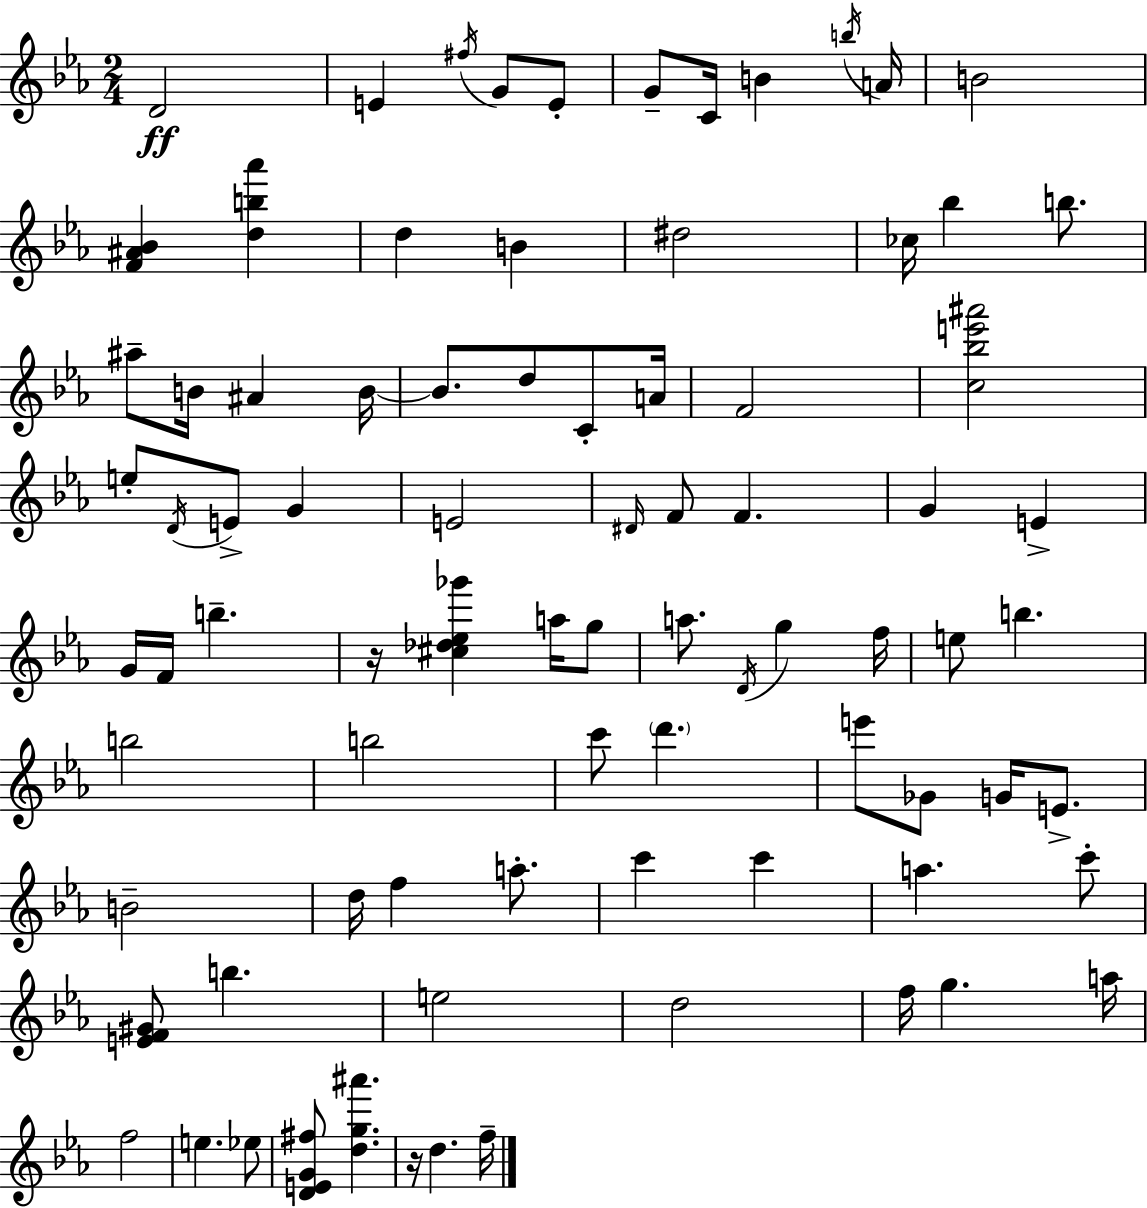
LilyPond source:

{
  \clef treble
  \numericTimeSignature
  \time 2/4
  \key ees \major
  d'2\ff | e'4 \acciaccatura { fis''16 } g'8 e'8-. | g'8-- c'16 b'4 \acciaccatura { b''16 } a'16 | b'2 | \break <f' ais' bes'>4 <d'' b'' aes'''>4 | d''4 b'4 | dis''2 | ces''16 bes''4 b''8. | \break ais''8-- b'16 ais'4 b'16~ | b'8. d''8 c'8-. a'16 | f'2 | <c'' bes'' e''' ais'''>2 | \break e''8-. \acciaccatura { d'16 } e'8-> g'4 | e'2 | \grace { dis'16 } f'8 f'4. | g'4 e'4-> | \break g'16 f'16 b''4.-- | r16 <cis'' des'' ees'' ges'''>4 a''16 g''8 | a''8. \acciaccatura { d'16 } g''4 f''16 | e''8 b''4. | \break b''2 | b''2 | c'''8 \parenthesize d'''4. | e'''8 ges'8 g'16 e'8.-> | \break b'2-- | d''16 f''4 a''8.-. | c'''4 c'''4 | a''4. c'''8-. | \break <e' f' gis'>8 b''4. | e''2 | d''2 | f''16 g''4. a''16 | \break f''2 | e''4. ees''8 | <d' e' g' fis''>8 <d'' g'' ais'''>4. | r16 d''4. f''16-- | \break \bar "|."
}